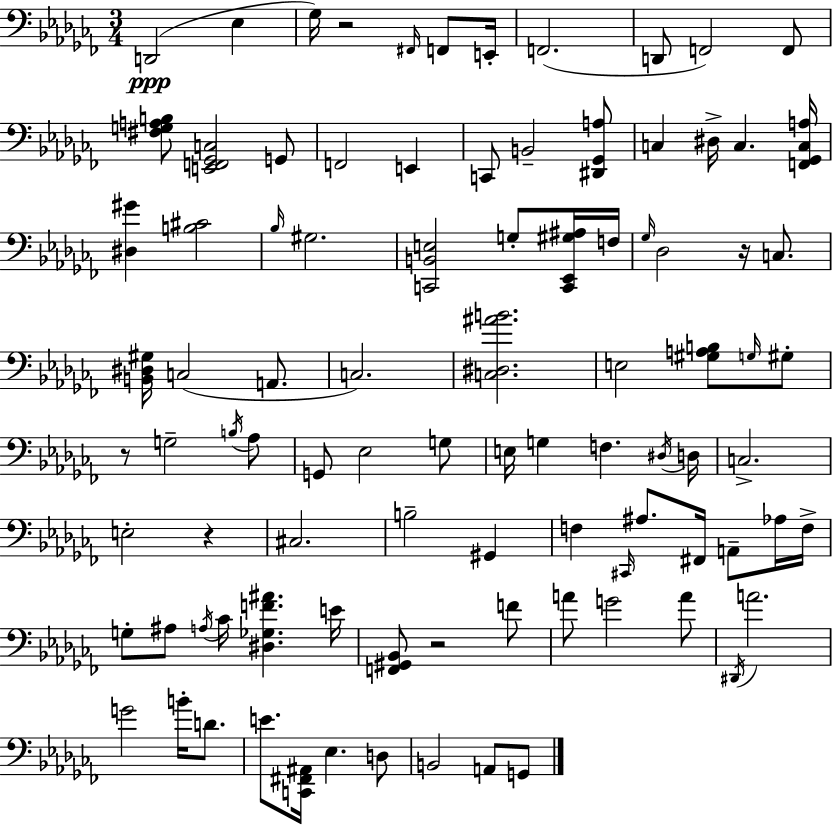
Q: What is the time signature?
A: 3/4